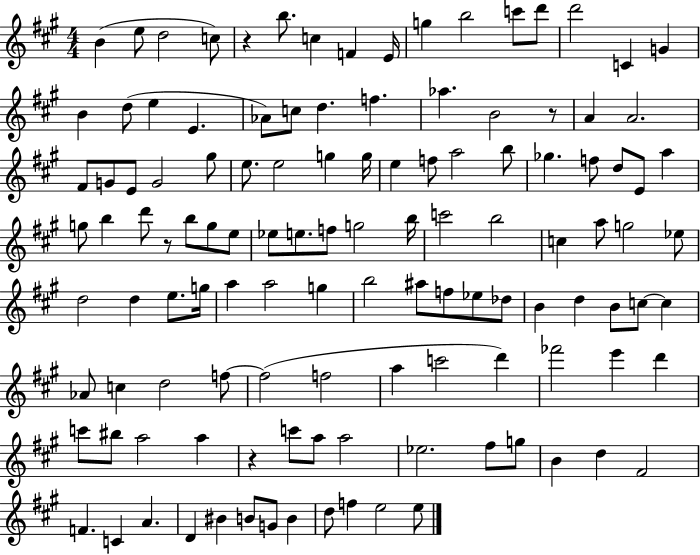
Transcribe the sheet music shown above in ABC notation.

X:1
T:
M:4/4
L:1/8
K:A
(B2 e d4 =c) | z2 b3/2 =c2 =F2 E/2 | =g2 b4 =c' d' | d'4 =C2 =G2 |
B2 (d e2 E3 | _A) =c d3 =f3 | _a3 B4 z | A2 A6 |
F =G E =G4 ^g | e3/2 e4 =g2 =g/2 | e2 =f a4 b | _g3 =f d E a2 |
=g b2 d' z b =g e | _e =e3/2 =f =g4 b/2 | =c'4 b4 | =c2 a =g4 _e |
d4 d2 e3/2 =g/2 | a2 a4 =g2 | b4 ^a =f _e _d | B2 d2 B =c- =c2 |
_A =c2 d4 =f- | (=f4 =f4 | a2 =c'4 d'2) | _f'4 e'2 d'2 |
=c' ^b a4 a2 | z2 =c' a a4 | _e6 f =g | B2 d2 F4 |
=F3 =C2 A3 | D2 ^B2 =B =G =B2 | d =f2 e4 e |]